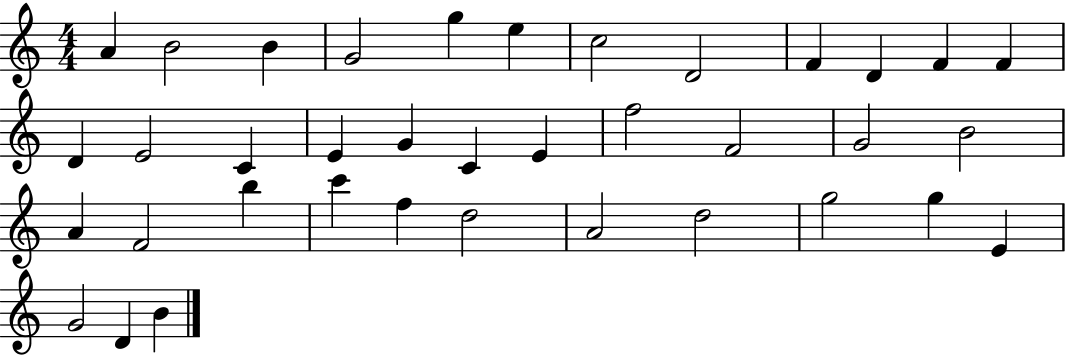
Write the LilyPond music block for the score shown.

{
  \clef treble
  \numericTimeSignature
  \time 4/4
  \key c \major
  a'4 b'2 b'4 | g'2 g''4 e''4 | c''2 d'2 | f'4 d'4 f'4 f'4 | \break d'4 e'2 c'4 | e'4 g'4 c'4 e'4 | f''2 f'2 | g'2 b'2 | \break a'4 f'2 b''4 | c'''4 f''4 d''2 | a'2 d''2 | g''2 g''4 e'4 | \break g'2 d'4 b'4 | \bar "|."
}